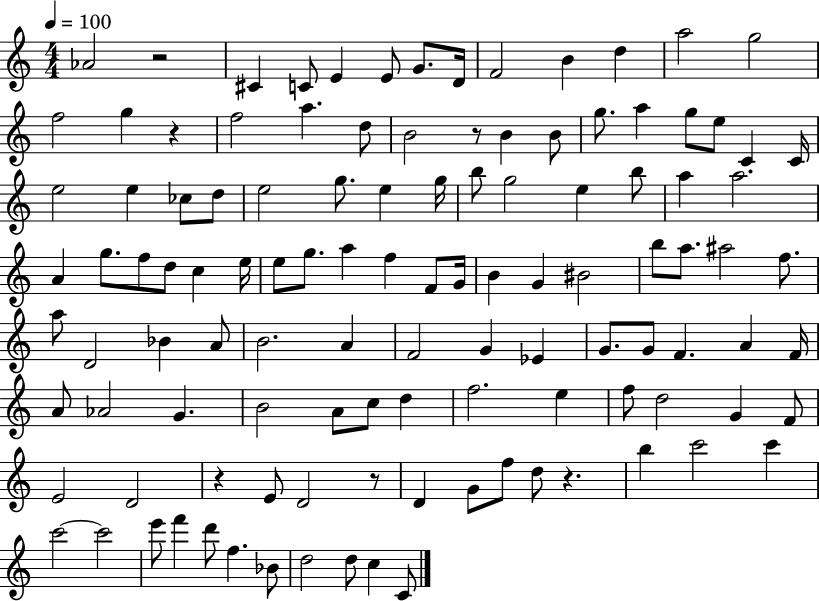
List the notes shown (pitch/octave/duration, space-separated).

Ab4/h R/h C#4/q C4/e E4/q E4/e G4/e. D4/s F4/h B4/q D5/q A5/h G5/h F5/h G5/q R/q F5/h A5/q. D5/e B4/h R/e B4/q B4/e G5/e. A5/q G5/e E5/e C4/q C4/s E5/h E5/q Cb5/e D5/e E5/h G5/e. E5/q G5/s B5/e G5/h E5/q B5/e A5/q A5/h. A4/q G5/e. F5/e D5/e C5/q E5/s E5/e G5/e. A5/q F5/q F4/e G4/s B4/q G4/q B#4/h B5/e A5/e. A#5/h F5/e. A5/e D4/h Bb4/q A4/e B4/h. A4/q F4/h G4/q Eb4/q G4/e. G4/e F4/q. A4/q F4/s A4/e Ab4/h G4/q. B4/h A4/e C5/e D5/q F5/h. E5/q F5/e D5/h G4/q F4/e E4/h D4/h R/q E4/e D4/h R/e D4/q G4/e F5/e D5/e R/q. B5/q C6/h C6/q C6/h C6/h E6/e F6/q D6/e F5/q. Bb4/e D5/h D5/e C5/q C4/e